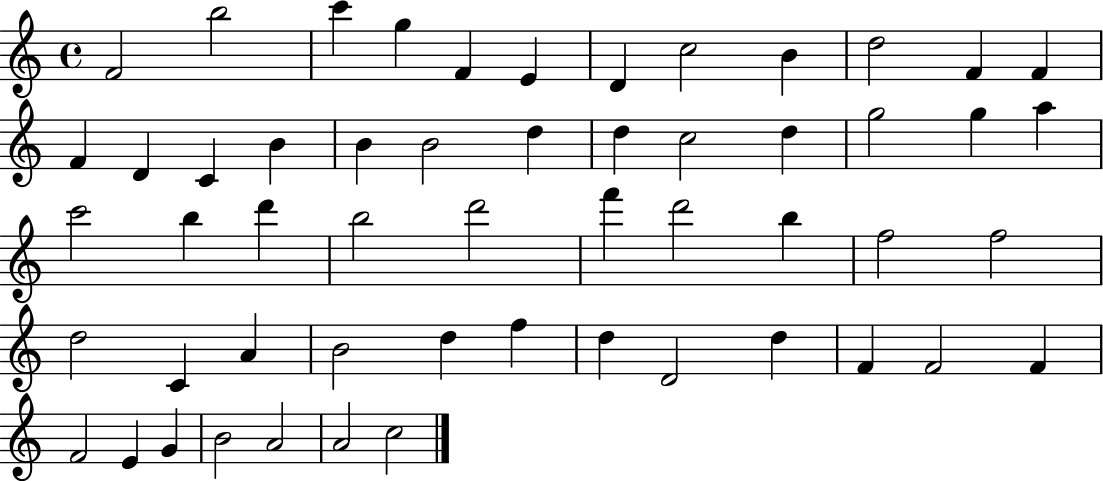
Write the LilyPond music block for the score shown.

{
  \clef treble
  \time 4/4
  \defaultTimeSignature
  \key c \major
  f'2 b''2 | c'''4 g''4 f'4 e'4 | d'4 c''2 b'4 | d''2 f'4 f'4 | \break f'4 d'4 c'4 b'4 | b'4 b'2 d''4 | d''4 c''2 d''4 | g''2 g''4 a''4 | \break c'''2 b''4 d'''4 | b''2 d'''2 | f'''4 d'''2 b''4 | f''2 f''2 | \break d''2 c'4 a'4 | b'2 d''4 f''4 | d''4 d'2 d''4 | f'4 f'2 f'4 | \break f'2 e'4 g'4 | b'2 a'2 | a'2 c''2 | \bar "|."
}